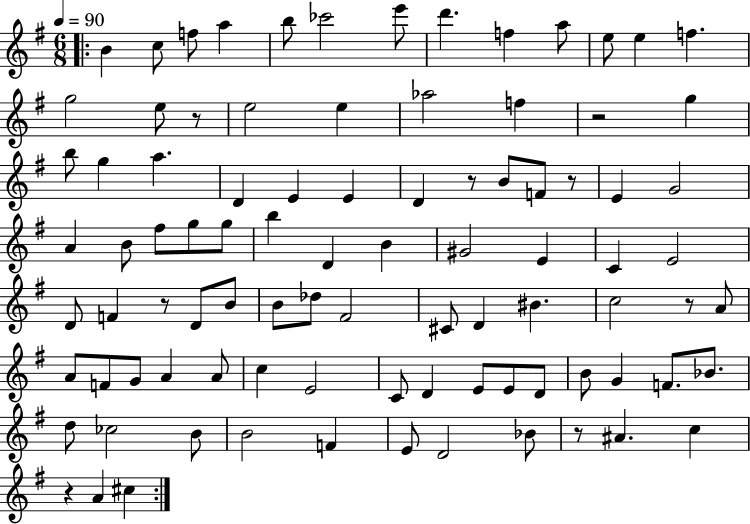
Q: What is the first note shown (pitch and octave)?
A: B4